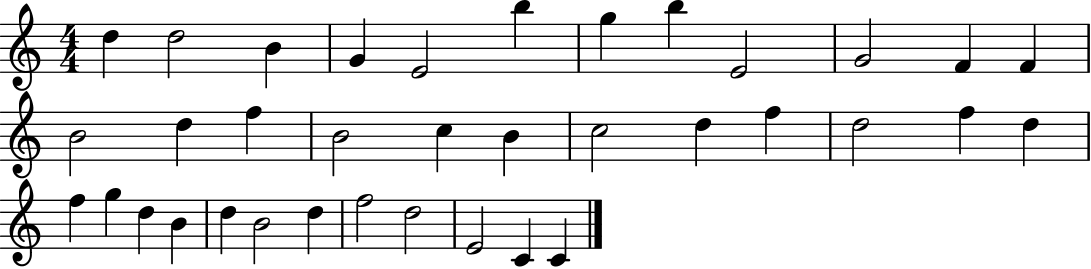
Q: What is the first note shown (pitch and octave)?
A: D5